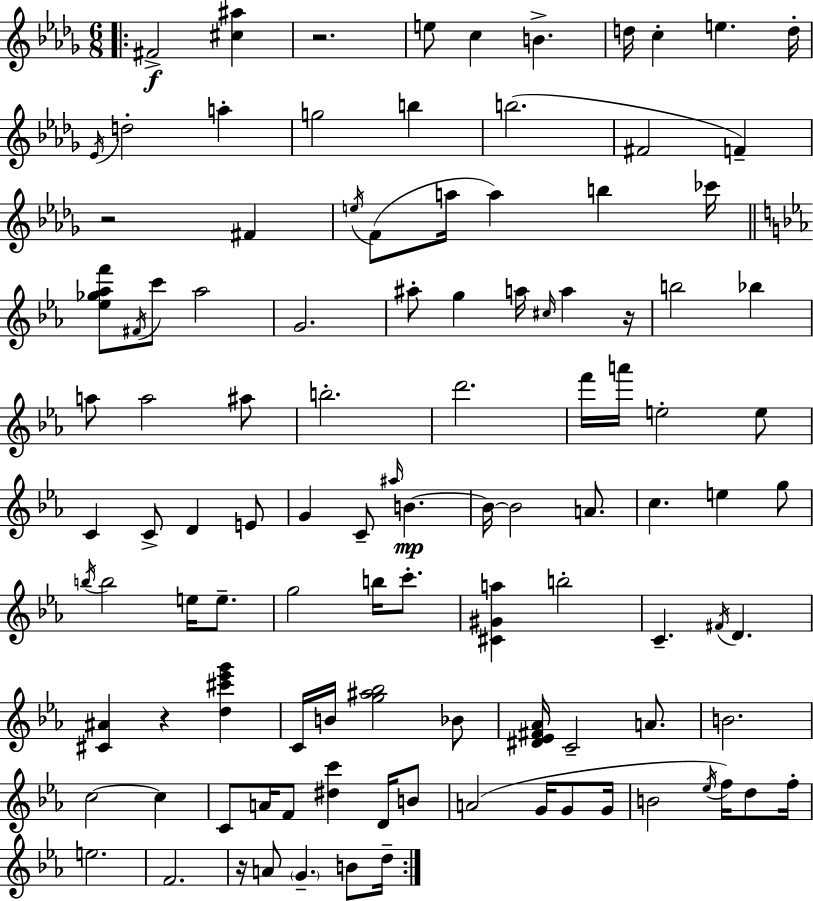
X:1
T:
M:6/8
L:1/8
K:Bbm
|: !f!!accent!^F4 [^c^a]2 | z6 | =e c2 !accent!=B3 | =d/2 .c2 =e3 .=d/2 |
{/E/2} .=d4 .=a2 | =g4 =b2 | (=b6 | ^F4 !tenuto!=F2) |
z4 ^F2 | {/=e/2} (F =a/2 =a2) =b2 _c'/2 ||
K:Eb
[e_gaf'] {/^F/2} c' a4 | G6 | .^a g2 =a/2 {^c/2} =a2 z/2 | =b4 _b2 |
=a =a4 ^a | .=b6 | d'6 | f'/2 =a'/2 .=e4 =e |
C2 !accent!C D2 =E | G2 !tenuto!C {^a/2} !mp!=B3- | =B/2- =B4 =A3/2 | c3 =e2 g |
{/=b/2} =b4 =e/2 !tenuto!=e3/2 | g4 =b/2 .c'3/2 | [^C^G=a]2 .=b4 | !tenuto!C3 {/^F/2} D3 |
[^C^A]2 z2 [d^c'e'g']2 | C/2 =B/2 [g^a_b]4 _B | [^DE^FA]/2 !tenuto!C4 =A3/2 | =B6 |
c4- c2 | C =A/2 F [^dc']2 =D/2 =B | (=A4 G/2 G G/2 | =B4 {/e/2} f/2) d .f/2 |
=e6 | F6 | z/2 =A !tenuto!G3 =B !tenuto!d/2 :|